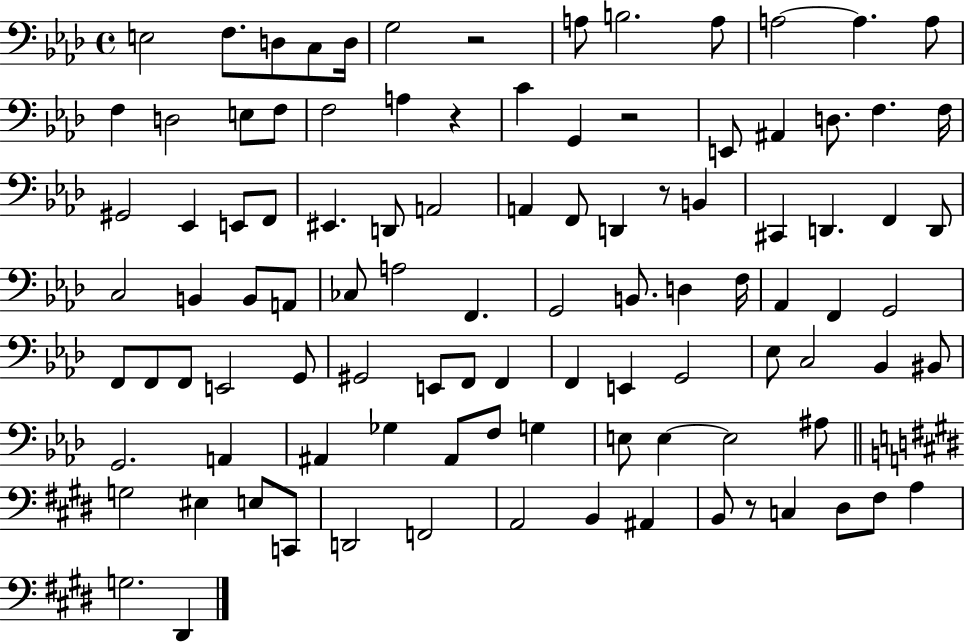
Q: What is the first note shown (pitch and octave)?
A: E3